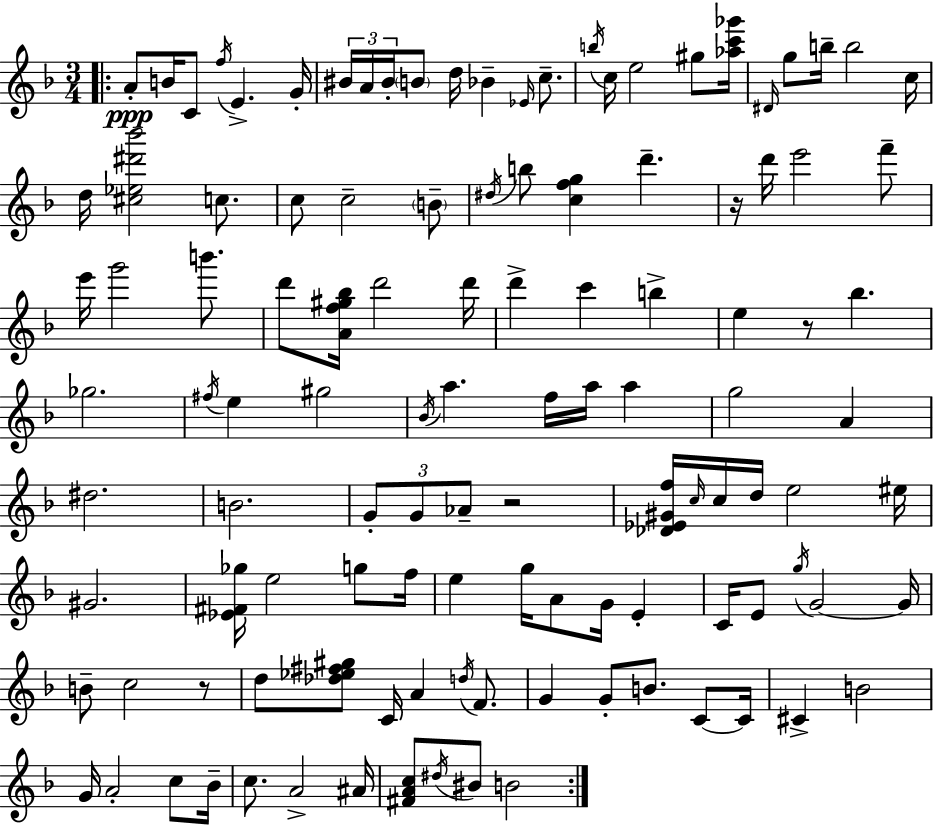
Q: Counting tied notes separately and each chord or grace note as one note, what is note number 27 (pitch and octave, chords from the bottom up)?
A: C5